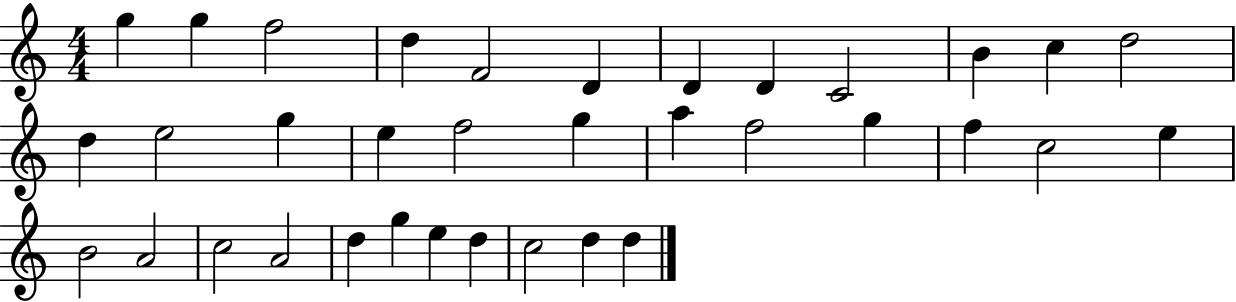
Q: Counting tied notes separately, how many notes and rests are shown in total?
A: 35